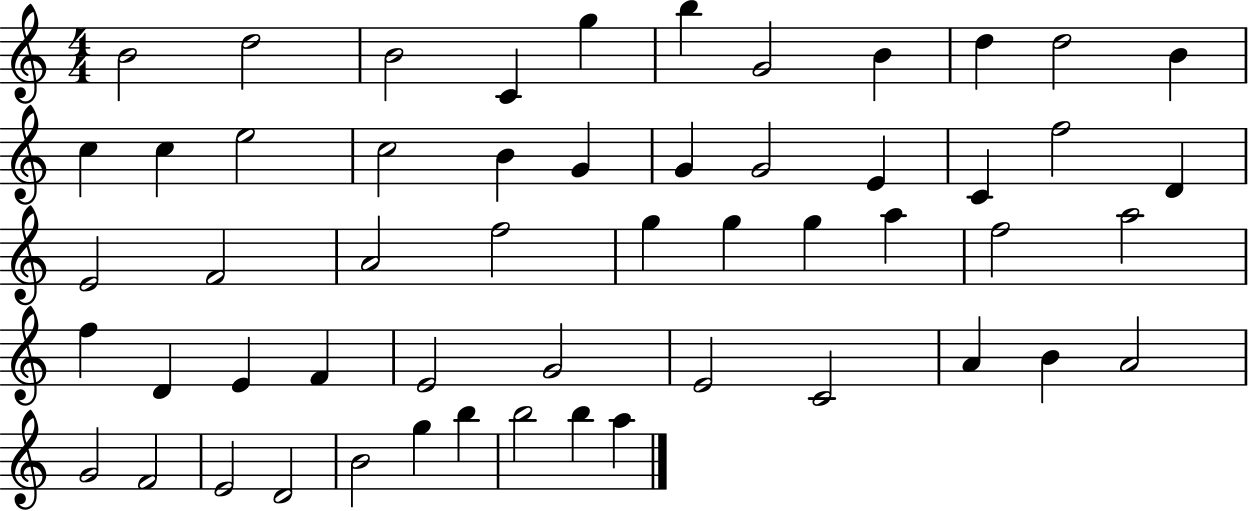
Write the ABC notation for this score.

X:1
T:
M:4/4
L:1/8
K:C
B4 d4 | B4 C2 g2 | b2 G4 B2 | d2 d4 B2 |
c2 c2 e4 | c4 B2 G2 | G2 G4 E2 | C2 f4 D2 |
E4 F4 | A4 f4 | g2 g2 g2 a2 | f4 a4 |
f2 D2 E2 F2 | E4 G4 | E4 C4 | A2 B2 A4 |
G4 F4 | E4 D4 | B4 g2 b2 | b4 b2 a2 |]